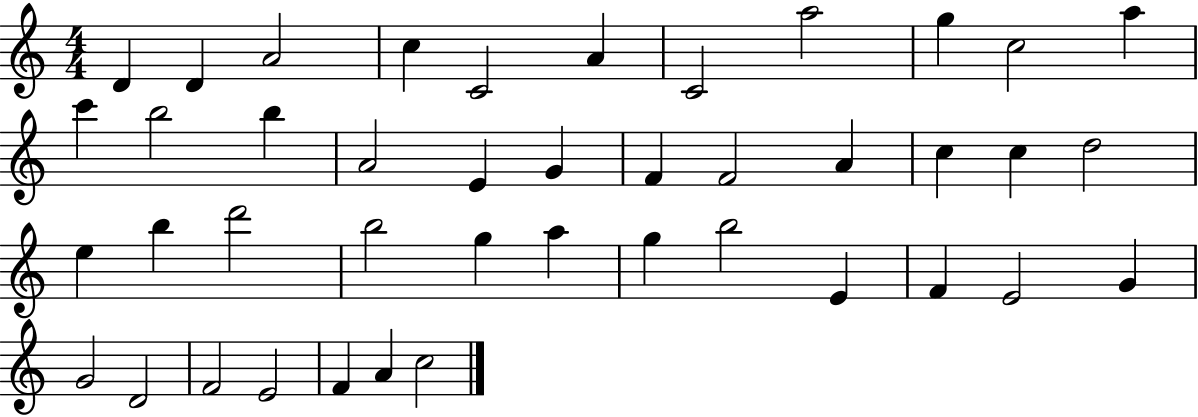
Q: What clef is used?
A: treble